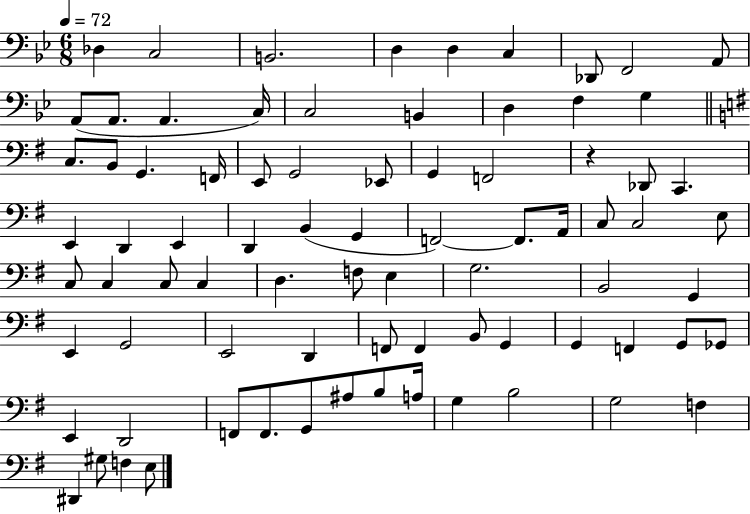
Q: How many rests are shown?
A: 1